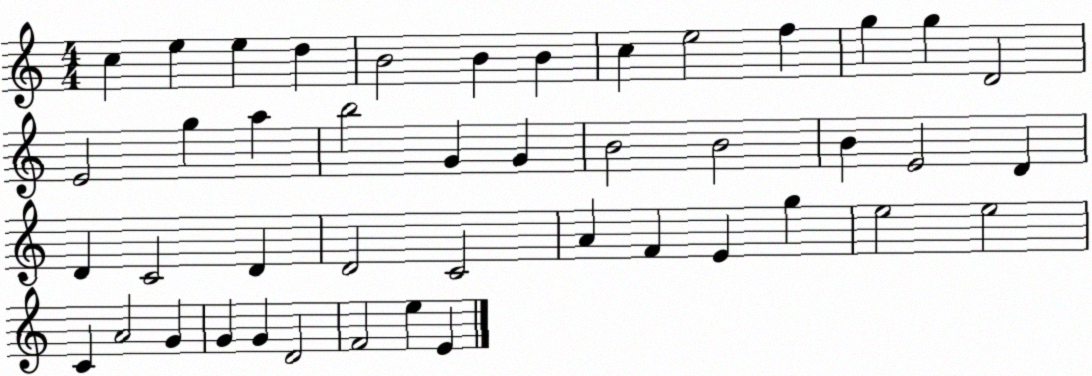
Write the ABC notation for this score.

X:1
T:
M:4/4
L:1/8
K:C
c2 e2 e2 d2 | B4 B2 B2 | c2 e4 f2 | g2 g2 D4 |
E4 g2 a2 | b4 G2 G2 | B4 B4 | B2 E4 D2 |
D2 C4 D2 | D4 C4 | A2 F2 E2 g2 | e4 e4 |
C2 A4 G2 | G2 G2 D4 | F4 e2 E2 |]